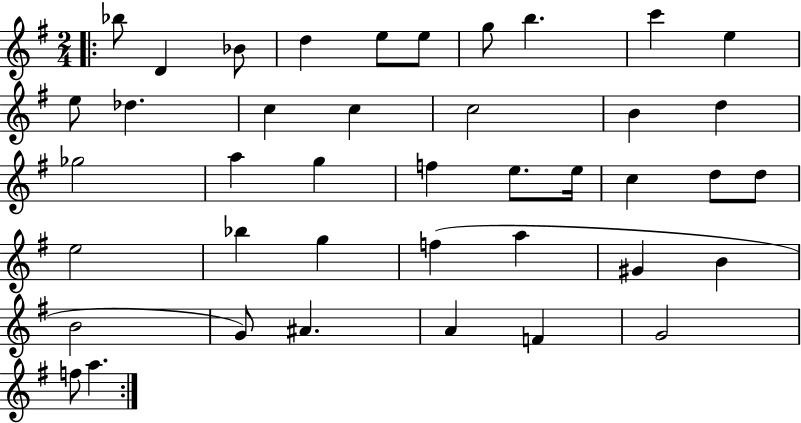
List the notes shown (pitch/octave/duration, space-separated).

Bb5/e D4/q Bb4/e D5/q E5/e E5/e G5/e B5/q. C6/q E5/q E5/e Db5/q. C5/q C5/q C5/h B4/q D5/q Gb5/h A5/q G5/q F5/q E5/e. E5/s C5/q D5/e D5/e E5/h Bb5/q G5/q F5/q A5/q G#4/q B4/q B4/h G4/e A#4/q. A4/q F4/q G4/h F5/e A5/q.